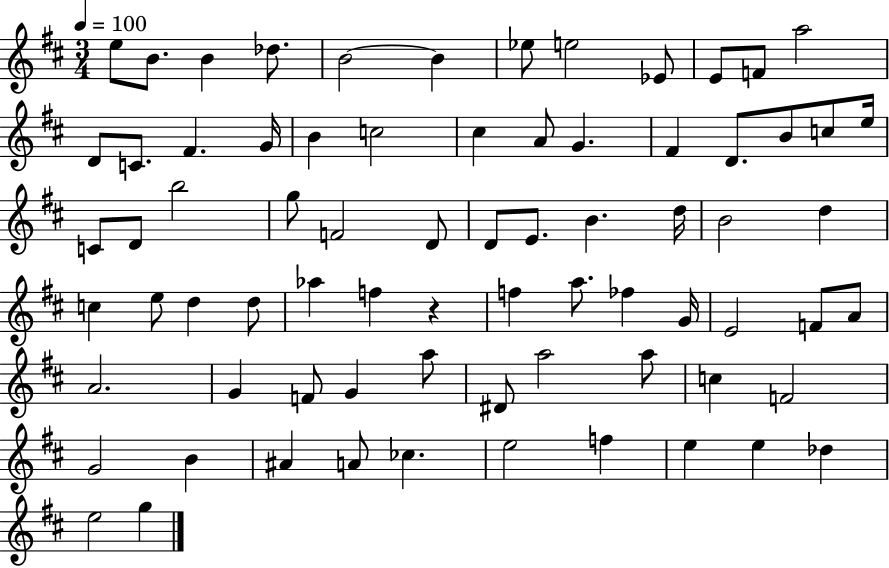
E5/e B4/e. B4/q Db5/e. B4/h B4/q Eb5/e E5/h Eb4/e E4/e F4/e A5/h D4/e C4/e. F#4/q. G4/s B4/q C5/h C#5/q A4/e G4/q. F#4/q D4/e. B4/e C5/e E5/s C4/e D4/e B5/h G5/e F4/h D4/e D4/e E4/e. B4/q. D5/s B4/h D5/q C5/q E5/e D5/q D5/e Ab5/q F5/q R/q F5/q A5/e. Fb5/q G4/s E4/h F4/e A4/e A4/h. G4/q F4/e G4/q A5/e D#4/e A5/h A5/e C5/q F4/h G4/h B4/q A#4/q A4/e Cb5/q. E5/h F5/q E5/q E5/q Db5/q E5/h G5/q